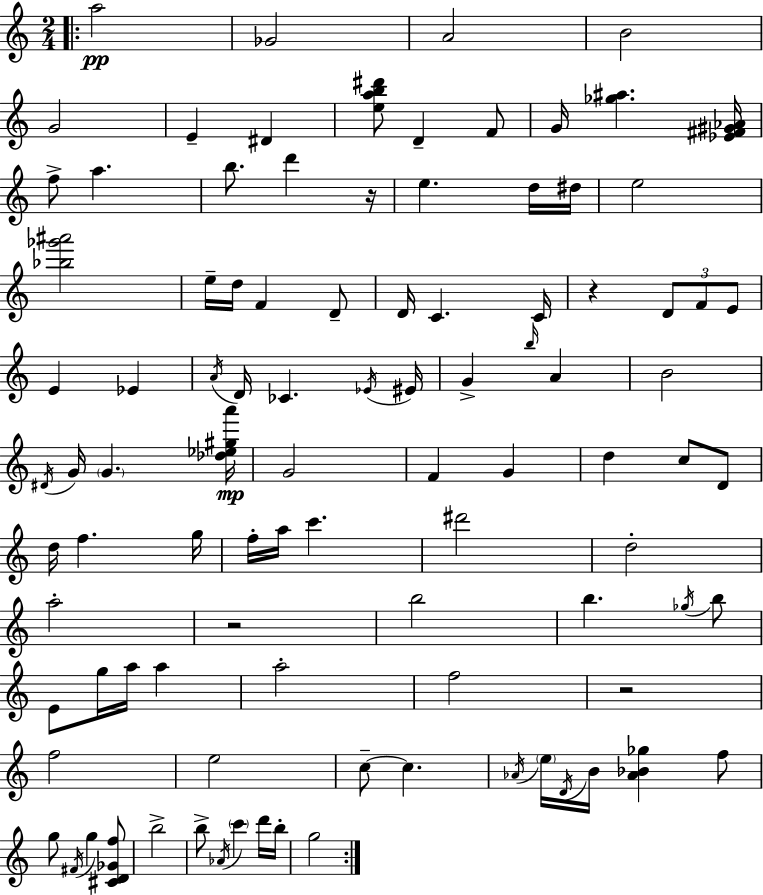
A5/h Gb4/h A4/h B4/h G4/h E4/q D#4/q [E5,A5,B5,D#6]/e D4/q F4/e G4/s [Gb5,A#5]/q. [Eb4,F#4,G#4,Ab4]/s F5/e A5/q. B5/e. D6/q R/s E5/q. D5/s D#5/s E5/h [Bb5,Gb6,A#6]/h E5/s D5/s F4/q D4/e D4/s C4/q. C4/s R/q 3(D4/e F4/e E4/e) E4/q Eb4/q {A4/s} D4/s Cb4/q. {Eb4/s} E#4/s G4/q {B5/s} A4/q B4/h {D#4/s} G4/s G4/q. [Db5,Eb5,G#5,A6]/s G4/h F4/q G4/q D5/q C5/e D4/e D5/s F5/q. G5/s F5/s A5/s C6/q. D#6/h D5/h A5/h R/h B5/h B5/q. {Gb5/s} B5/e E4/e G5/s A5/s A5/q A5/h F5/h R/h F5/h E5/h C5/e C5/q. {Ab4/s} E5/s {D4/s} B4/s [Ab4,Bb4,Gb5]/q F5/e G5/e {F#4/s} G5/q [C#4,D4,Gb4,F5]/e B5/h B5/e {Ab4/s} C6/q D6/s B5/s G5/h